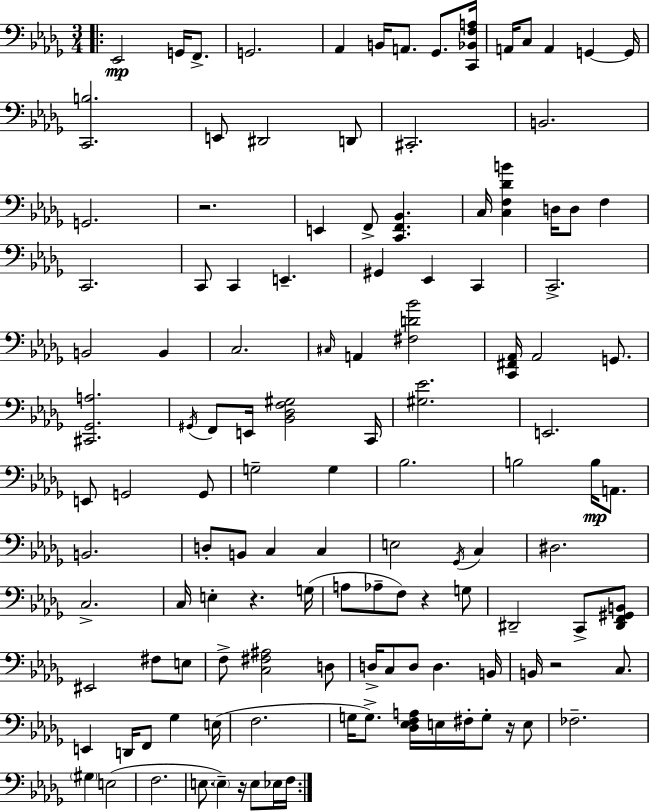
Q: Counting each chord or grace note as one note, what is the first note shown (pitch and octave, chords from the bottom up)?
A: Eb2